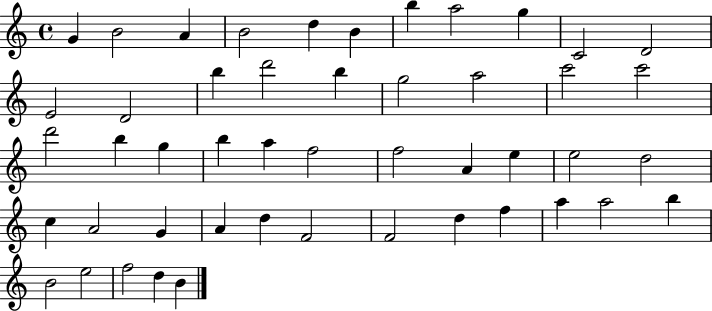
X:1
T:
M:C
L:1/8
K:C
G2 B4 A2 | B4 d2 B2 | b2 a4 g2 | C4 D4 |
E4 D4 | b2 d'4 b2 | g4 a4 | c'4 c'4 |
d'4 b2 g2 | b2 a2 f4 | f4 A2 e2 | e4 d4 |
c2 A4 G2 | A2 d2 F4 | F4 d2 f2 | a2 a4 b2 |
B4 e4 | f4 d2 B2 |]